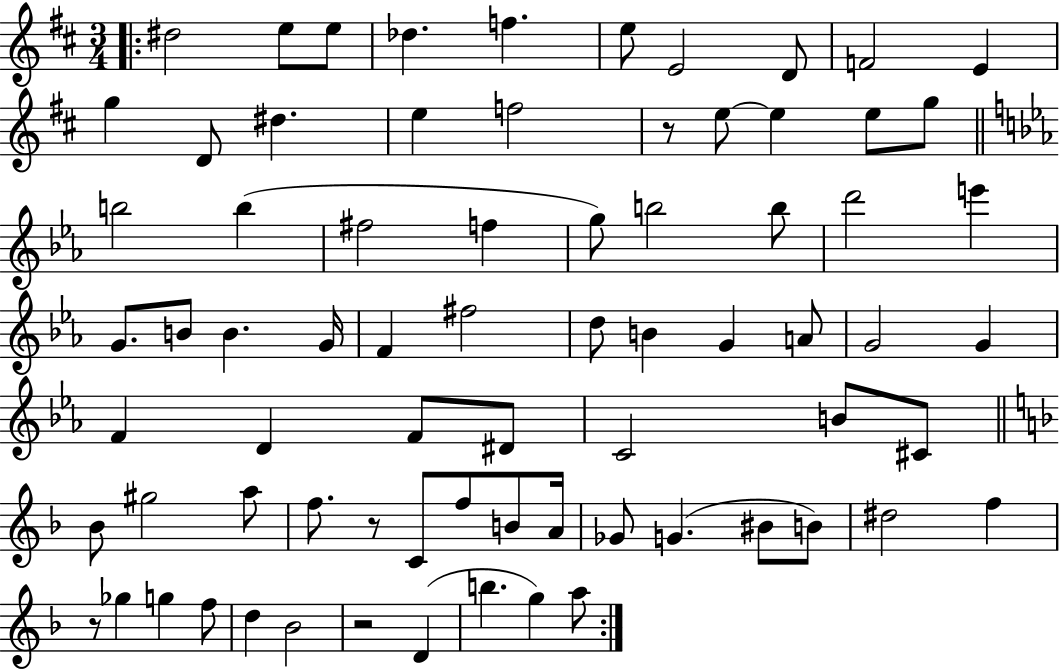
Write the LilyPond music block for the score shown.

{
  \clef treble
  \numericTimeSignature
  \time 3/4
  \key d \major
  \repeat volta 2 { \bar ".|:" dis''2 e''8 e''8 | des''4. f''4. | e''8 e'2 d'8 | f'2 e'4 | \break g''4 d'8 dis''4. | e''4 f''2 | r8 e''8~ e''4 e''8 g''8 | \bar "||" \break \key c \minor b''2 b''4( | fis''2 f''4 | g''8) b''2 b''8 | d'''2 e'''4 | \break g'8. b'8 b'4. g'16 | f'4 fis''2 | d''8 b'4 g'4 a'8 | g'2 g'4 | \break f'4 d'4 f'8 dis'8 | c'2 b'8 cis'8 | \bar "||" \break \key f \major bes'8 gis''2 a''8 | f''8. r8 c'8 f''8 b'8 a'16 | ges'8 g'4.( bis'8 b'8) | dis''2 f''4 | \break r8 ges''4 g''4 f''8 | d''4 bes'2 | r2 d'4( | b''4. g''4) a''8 | \break }
}